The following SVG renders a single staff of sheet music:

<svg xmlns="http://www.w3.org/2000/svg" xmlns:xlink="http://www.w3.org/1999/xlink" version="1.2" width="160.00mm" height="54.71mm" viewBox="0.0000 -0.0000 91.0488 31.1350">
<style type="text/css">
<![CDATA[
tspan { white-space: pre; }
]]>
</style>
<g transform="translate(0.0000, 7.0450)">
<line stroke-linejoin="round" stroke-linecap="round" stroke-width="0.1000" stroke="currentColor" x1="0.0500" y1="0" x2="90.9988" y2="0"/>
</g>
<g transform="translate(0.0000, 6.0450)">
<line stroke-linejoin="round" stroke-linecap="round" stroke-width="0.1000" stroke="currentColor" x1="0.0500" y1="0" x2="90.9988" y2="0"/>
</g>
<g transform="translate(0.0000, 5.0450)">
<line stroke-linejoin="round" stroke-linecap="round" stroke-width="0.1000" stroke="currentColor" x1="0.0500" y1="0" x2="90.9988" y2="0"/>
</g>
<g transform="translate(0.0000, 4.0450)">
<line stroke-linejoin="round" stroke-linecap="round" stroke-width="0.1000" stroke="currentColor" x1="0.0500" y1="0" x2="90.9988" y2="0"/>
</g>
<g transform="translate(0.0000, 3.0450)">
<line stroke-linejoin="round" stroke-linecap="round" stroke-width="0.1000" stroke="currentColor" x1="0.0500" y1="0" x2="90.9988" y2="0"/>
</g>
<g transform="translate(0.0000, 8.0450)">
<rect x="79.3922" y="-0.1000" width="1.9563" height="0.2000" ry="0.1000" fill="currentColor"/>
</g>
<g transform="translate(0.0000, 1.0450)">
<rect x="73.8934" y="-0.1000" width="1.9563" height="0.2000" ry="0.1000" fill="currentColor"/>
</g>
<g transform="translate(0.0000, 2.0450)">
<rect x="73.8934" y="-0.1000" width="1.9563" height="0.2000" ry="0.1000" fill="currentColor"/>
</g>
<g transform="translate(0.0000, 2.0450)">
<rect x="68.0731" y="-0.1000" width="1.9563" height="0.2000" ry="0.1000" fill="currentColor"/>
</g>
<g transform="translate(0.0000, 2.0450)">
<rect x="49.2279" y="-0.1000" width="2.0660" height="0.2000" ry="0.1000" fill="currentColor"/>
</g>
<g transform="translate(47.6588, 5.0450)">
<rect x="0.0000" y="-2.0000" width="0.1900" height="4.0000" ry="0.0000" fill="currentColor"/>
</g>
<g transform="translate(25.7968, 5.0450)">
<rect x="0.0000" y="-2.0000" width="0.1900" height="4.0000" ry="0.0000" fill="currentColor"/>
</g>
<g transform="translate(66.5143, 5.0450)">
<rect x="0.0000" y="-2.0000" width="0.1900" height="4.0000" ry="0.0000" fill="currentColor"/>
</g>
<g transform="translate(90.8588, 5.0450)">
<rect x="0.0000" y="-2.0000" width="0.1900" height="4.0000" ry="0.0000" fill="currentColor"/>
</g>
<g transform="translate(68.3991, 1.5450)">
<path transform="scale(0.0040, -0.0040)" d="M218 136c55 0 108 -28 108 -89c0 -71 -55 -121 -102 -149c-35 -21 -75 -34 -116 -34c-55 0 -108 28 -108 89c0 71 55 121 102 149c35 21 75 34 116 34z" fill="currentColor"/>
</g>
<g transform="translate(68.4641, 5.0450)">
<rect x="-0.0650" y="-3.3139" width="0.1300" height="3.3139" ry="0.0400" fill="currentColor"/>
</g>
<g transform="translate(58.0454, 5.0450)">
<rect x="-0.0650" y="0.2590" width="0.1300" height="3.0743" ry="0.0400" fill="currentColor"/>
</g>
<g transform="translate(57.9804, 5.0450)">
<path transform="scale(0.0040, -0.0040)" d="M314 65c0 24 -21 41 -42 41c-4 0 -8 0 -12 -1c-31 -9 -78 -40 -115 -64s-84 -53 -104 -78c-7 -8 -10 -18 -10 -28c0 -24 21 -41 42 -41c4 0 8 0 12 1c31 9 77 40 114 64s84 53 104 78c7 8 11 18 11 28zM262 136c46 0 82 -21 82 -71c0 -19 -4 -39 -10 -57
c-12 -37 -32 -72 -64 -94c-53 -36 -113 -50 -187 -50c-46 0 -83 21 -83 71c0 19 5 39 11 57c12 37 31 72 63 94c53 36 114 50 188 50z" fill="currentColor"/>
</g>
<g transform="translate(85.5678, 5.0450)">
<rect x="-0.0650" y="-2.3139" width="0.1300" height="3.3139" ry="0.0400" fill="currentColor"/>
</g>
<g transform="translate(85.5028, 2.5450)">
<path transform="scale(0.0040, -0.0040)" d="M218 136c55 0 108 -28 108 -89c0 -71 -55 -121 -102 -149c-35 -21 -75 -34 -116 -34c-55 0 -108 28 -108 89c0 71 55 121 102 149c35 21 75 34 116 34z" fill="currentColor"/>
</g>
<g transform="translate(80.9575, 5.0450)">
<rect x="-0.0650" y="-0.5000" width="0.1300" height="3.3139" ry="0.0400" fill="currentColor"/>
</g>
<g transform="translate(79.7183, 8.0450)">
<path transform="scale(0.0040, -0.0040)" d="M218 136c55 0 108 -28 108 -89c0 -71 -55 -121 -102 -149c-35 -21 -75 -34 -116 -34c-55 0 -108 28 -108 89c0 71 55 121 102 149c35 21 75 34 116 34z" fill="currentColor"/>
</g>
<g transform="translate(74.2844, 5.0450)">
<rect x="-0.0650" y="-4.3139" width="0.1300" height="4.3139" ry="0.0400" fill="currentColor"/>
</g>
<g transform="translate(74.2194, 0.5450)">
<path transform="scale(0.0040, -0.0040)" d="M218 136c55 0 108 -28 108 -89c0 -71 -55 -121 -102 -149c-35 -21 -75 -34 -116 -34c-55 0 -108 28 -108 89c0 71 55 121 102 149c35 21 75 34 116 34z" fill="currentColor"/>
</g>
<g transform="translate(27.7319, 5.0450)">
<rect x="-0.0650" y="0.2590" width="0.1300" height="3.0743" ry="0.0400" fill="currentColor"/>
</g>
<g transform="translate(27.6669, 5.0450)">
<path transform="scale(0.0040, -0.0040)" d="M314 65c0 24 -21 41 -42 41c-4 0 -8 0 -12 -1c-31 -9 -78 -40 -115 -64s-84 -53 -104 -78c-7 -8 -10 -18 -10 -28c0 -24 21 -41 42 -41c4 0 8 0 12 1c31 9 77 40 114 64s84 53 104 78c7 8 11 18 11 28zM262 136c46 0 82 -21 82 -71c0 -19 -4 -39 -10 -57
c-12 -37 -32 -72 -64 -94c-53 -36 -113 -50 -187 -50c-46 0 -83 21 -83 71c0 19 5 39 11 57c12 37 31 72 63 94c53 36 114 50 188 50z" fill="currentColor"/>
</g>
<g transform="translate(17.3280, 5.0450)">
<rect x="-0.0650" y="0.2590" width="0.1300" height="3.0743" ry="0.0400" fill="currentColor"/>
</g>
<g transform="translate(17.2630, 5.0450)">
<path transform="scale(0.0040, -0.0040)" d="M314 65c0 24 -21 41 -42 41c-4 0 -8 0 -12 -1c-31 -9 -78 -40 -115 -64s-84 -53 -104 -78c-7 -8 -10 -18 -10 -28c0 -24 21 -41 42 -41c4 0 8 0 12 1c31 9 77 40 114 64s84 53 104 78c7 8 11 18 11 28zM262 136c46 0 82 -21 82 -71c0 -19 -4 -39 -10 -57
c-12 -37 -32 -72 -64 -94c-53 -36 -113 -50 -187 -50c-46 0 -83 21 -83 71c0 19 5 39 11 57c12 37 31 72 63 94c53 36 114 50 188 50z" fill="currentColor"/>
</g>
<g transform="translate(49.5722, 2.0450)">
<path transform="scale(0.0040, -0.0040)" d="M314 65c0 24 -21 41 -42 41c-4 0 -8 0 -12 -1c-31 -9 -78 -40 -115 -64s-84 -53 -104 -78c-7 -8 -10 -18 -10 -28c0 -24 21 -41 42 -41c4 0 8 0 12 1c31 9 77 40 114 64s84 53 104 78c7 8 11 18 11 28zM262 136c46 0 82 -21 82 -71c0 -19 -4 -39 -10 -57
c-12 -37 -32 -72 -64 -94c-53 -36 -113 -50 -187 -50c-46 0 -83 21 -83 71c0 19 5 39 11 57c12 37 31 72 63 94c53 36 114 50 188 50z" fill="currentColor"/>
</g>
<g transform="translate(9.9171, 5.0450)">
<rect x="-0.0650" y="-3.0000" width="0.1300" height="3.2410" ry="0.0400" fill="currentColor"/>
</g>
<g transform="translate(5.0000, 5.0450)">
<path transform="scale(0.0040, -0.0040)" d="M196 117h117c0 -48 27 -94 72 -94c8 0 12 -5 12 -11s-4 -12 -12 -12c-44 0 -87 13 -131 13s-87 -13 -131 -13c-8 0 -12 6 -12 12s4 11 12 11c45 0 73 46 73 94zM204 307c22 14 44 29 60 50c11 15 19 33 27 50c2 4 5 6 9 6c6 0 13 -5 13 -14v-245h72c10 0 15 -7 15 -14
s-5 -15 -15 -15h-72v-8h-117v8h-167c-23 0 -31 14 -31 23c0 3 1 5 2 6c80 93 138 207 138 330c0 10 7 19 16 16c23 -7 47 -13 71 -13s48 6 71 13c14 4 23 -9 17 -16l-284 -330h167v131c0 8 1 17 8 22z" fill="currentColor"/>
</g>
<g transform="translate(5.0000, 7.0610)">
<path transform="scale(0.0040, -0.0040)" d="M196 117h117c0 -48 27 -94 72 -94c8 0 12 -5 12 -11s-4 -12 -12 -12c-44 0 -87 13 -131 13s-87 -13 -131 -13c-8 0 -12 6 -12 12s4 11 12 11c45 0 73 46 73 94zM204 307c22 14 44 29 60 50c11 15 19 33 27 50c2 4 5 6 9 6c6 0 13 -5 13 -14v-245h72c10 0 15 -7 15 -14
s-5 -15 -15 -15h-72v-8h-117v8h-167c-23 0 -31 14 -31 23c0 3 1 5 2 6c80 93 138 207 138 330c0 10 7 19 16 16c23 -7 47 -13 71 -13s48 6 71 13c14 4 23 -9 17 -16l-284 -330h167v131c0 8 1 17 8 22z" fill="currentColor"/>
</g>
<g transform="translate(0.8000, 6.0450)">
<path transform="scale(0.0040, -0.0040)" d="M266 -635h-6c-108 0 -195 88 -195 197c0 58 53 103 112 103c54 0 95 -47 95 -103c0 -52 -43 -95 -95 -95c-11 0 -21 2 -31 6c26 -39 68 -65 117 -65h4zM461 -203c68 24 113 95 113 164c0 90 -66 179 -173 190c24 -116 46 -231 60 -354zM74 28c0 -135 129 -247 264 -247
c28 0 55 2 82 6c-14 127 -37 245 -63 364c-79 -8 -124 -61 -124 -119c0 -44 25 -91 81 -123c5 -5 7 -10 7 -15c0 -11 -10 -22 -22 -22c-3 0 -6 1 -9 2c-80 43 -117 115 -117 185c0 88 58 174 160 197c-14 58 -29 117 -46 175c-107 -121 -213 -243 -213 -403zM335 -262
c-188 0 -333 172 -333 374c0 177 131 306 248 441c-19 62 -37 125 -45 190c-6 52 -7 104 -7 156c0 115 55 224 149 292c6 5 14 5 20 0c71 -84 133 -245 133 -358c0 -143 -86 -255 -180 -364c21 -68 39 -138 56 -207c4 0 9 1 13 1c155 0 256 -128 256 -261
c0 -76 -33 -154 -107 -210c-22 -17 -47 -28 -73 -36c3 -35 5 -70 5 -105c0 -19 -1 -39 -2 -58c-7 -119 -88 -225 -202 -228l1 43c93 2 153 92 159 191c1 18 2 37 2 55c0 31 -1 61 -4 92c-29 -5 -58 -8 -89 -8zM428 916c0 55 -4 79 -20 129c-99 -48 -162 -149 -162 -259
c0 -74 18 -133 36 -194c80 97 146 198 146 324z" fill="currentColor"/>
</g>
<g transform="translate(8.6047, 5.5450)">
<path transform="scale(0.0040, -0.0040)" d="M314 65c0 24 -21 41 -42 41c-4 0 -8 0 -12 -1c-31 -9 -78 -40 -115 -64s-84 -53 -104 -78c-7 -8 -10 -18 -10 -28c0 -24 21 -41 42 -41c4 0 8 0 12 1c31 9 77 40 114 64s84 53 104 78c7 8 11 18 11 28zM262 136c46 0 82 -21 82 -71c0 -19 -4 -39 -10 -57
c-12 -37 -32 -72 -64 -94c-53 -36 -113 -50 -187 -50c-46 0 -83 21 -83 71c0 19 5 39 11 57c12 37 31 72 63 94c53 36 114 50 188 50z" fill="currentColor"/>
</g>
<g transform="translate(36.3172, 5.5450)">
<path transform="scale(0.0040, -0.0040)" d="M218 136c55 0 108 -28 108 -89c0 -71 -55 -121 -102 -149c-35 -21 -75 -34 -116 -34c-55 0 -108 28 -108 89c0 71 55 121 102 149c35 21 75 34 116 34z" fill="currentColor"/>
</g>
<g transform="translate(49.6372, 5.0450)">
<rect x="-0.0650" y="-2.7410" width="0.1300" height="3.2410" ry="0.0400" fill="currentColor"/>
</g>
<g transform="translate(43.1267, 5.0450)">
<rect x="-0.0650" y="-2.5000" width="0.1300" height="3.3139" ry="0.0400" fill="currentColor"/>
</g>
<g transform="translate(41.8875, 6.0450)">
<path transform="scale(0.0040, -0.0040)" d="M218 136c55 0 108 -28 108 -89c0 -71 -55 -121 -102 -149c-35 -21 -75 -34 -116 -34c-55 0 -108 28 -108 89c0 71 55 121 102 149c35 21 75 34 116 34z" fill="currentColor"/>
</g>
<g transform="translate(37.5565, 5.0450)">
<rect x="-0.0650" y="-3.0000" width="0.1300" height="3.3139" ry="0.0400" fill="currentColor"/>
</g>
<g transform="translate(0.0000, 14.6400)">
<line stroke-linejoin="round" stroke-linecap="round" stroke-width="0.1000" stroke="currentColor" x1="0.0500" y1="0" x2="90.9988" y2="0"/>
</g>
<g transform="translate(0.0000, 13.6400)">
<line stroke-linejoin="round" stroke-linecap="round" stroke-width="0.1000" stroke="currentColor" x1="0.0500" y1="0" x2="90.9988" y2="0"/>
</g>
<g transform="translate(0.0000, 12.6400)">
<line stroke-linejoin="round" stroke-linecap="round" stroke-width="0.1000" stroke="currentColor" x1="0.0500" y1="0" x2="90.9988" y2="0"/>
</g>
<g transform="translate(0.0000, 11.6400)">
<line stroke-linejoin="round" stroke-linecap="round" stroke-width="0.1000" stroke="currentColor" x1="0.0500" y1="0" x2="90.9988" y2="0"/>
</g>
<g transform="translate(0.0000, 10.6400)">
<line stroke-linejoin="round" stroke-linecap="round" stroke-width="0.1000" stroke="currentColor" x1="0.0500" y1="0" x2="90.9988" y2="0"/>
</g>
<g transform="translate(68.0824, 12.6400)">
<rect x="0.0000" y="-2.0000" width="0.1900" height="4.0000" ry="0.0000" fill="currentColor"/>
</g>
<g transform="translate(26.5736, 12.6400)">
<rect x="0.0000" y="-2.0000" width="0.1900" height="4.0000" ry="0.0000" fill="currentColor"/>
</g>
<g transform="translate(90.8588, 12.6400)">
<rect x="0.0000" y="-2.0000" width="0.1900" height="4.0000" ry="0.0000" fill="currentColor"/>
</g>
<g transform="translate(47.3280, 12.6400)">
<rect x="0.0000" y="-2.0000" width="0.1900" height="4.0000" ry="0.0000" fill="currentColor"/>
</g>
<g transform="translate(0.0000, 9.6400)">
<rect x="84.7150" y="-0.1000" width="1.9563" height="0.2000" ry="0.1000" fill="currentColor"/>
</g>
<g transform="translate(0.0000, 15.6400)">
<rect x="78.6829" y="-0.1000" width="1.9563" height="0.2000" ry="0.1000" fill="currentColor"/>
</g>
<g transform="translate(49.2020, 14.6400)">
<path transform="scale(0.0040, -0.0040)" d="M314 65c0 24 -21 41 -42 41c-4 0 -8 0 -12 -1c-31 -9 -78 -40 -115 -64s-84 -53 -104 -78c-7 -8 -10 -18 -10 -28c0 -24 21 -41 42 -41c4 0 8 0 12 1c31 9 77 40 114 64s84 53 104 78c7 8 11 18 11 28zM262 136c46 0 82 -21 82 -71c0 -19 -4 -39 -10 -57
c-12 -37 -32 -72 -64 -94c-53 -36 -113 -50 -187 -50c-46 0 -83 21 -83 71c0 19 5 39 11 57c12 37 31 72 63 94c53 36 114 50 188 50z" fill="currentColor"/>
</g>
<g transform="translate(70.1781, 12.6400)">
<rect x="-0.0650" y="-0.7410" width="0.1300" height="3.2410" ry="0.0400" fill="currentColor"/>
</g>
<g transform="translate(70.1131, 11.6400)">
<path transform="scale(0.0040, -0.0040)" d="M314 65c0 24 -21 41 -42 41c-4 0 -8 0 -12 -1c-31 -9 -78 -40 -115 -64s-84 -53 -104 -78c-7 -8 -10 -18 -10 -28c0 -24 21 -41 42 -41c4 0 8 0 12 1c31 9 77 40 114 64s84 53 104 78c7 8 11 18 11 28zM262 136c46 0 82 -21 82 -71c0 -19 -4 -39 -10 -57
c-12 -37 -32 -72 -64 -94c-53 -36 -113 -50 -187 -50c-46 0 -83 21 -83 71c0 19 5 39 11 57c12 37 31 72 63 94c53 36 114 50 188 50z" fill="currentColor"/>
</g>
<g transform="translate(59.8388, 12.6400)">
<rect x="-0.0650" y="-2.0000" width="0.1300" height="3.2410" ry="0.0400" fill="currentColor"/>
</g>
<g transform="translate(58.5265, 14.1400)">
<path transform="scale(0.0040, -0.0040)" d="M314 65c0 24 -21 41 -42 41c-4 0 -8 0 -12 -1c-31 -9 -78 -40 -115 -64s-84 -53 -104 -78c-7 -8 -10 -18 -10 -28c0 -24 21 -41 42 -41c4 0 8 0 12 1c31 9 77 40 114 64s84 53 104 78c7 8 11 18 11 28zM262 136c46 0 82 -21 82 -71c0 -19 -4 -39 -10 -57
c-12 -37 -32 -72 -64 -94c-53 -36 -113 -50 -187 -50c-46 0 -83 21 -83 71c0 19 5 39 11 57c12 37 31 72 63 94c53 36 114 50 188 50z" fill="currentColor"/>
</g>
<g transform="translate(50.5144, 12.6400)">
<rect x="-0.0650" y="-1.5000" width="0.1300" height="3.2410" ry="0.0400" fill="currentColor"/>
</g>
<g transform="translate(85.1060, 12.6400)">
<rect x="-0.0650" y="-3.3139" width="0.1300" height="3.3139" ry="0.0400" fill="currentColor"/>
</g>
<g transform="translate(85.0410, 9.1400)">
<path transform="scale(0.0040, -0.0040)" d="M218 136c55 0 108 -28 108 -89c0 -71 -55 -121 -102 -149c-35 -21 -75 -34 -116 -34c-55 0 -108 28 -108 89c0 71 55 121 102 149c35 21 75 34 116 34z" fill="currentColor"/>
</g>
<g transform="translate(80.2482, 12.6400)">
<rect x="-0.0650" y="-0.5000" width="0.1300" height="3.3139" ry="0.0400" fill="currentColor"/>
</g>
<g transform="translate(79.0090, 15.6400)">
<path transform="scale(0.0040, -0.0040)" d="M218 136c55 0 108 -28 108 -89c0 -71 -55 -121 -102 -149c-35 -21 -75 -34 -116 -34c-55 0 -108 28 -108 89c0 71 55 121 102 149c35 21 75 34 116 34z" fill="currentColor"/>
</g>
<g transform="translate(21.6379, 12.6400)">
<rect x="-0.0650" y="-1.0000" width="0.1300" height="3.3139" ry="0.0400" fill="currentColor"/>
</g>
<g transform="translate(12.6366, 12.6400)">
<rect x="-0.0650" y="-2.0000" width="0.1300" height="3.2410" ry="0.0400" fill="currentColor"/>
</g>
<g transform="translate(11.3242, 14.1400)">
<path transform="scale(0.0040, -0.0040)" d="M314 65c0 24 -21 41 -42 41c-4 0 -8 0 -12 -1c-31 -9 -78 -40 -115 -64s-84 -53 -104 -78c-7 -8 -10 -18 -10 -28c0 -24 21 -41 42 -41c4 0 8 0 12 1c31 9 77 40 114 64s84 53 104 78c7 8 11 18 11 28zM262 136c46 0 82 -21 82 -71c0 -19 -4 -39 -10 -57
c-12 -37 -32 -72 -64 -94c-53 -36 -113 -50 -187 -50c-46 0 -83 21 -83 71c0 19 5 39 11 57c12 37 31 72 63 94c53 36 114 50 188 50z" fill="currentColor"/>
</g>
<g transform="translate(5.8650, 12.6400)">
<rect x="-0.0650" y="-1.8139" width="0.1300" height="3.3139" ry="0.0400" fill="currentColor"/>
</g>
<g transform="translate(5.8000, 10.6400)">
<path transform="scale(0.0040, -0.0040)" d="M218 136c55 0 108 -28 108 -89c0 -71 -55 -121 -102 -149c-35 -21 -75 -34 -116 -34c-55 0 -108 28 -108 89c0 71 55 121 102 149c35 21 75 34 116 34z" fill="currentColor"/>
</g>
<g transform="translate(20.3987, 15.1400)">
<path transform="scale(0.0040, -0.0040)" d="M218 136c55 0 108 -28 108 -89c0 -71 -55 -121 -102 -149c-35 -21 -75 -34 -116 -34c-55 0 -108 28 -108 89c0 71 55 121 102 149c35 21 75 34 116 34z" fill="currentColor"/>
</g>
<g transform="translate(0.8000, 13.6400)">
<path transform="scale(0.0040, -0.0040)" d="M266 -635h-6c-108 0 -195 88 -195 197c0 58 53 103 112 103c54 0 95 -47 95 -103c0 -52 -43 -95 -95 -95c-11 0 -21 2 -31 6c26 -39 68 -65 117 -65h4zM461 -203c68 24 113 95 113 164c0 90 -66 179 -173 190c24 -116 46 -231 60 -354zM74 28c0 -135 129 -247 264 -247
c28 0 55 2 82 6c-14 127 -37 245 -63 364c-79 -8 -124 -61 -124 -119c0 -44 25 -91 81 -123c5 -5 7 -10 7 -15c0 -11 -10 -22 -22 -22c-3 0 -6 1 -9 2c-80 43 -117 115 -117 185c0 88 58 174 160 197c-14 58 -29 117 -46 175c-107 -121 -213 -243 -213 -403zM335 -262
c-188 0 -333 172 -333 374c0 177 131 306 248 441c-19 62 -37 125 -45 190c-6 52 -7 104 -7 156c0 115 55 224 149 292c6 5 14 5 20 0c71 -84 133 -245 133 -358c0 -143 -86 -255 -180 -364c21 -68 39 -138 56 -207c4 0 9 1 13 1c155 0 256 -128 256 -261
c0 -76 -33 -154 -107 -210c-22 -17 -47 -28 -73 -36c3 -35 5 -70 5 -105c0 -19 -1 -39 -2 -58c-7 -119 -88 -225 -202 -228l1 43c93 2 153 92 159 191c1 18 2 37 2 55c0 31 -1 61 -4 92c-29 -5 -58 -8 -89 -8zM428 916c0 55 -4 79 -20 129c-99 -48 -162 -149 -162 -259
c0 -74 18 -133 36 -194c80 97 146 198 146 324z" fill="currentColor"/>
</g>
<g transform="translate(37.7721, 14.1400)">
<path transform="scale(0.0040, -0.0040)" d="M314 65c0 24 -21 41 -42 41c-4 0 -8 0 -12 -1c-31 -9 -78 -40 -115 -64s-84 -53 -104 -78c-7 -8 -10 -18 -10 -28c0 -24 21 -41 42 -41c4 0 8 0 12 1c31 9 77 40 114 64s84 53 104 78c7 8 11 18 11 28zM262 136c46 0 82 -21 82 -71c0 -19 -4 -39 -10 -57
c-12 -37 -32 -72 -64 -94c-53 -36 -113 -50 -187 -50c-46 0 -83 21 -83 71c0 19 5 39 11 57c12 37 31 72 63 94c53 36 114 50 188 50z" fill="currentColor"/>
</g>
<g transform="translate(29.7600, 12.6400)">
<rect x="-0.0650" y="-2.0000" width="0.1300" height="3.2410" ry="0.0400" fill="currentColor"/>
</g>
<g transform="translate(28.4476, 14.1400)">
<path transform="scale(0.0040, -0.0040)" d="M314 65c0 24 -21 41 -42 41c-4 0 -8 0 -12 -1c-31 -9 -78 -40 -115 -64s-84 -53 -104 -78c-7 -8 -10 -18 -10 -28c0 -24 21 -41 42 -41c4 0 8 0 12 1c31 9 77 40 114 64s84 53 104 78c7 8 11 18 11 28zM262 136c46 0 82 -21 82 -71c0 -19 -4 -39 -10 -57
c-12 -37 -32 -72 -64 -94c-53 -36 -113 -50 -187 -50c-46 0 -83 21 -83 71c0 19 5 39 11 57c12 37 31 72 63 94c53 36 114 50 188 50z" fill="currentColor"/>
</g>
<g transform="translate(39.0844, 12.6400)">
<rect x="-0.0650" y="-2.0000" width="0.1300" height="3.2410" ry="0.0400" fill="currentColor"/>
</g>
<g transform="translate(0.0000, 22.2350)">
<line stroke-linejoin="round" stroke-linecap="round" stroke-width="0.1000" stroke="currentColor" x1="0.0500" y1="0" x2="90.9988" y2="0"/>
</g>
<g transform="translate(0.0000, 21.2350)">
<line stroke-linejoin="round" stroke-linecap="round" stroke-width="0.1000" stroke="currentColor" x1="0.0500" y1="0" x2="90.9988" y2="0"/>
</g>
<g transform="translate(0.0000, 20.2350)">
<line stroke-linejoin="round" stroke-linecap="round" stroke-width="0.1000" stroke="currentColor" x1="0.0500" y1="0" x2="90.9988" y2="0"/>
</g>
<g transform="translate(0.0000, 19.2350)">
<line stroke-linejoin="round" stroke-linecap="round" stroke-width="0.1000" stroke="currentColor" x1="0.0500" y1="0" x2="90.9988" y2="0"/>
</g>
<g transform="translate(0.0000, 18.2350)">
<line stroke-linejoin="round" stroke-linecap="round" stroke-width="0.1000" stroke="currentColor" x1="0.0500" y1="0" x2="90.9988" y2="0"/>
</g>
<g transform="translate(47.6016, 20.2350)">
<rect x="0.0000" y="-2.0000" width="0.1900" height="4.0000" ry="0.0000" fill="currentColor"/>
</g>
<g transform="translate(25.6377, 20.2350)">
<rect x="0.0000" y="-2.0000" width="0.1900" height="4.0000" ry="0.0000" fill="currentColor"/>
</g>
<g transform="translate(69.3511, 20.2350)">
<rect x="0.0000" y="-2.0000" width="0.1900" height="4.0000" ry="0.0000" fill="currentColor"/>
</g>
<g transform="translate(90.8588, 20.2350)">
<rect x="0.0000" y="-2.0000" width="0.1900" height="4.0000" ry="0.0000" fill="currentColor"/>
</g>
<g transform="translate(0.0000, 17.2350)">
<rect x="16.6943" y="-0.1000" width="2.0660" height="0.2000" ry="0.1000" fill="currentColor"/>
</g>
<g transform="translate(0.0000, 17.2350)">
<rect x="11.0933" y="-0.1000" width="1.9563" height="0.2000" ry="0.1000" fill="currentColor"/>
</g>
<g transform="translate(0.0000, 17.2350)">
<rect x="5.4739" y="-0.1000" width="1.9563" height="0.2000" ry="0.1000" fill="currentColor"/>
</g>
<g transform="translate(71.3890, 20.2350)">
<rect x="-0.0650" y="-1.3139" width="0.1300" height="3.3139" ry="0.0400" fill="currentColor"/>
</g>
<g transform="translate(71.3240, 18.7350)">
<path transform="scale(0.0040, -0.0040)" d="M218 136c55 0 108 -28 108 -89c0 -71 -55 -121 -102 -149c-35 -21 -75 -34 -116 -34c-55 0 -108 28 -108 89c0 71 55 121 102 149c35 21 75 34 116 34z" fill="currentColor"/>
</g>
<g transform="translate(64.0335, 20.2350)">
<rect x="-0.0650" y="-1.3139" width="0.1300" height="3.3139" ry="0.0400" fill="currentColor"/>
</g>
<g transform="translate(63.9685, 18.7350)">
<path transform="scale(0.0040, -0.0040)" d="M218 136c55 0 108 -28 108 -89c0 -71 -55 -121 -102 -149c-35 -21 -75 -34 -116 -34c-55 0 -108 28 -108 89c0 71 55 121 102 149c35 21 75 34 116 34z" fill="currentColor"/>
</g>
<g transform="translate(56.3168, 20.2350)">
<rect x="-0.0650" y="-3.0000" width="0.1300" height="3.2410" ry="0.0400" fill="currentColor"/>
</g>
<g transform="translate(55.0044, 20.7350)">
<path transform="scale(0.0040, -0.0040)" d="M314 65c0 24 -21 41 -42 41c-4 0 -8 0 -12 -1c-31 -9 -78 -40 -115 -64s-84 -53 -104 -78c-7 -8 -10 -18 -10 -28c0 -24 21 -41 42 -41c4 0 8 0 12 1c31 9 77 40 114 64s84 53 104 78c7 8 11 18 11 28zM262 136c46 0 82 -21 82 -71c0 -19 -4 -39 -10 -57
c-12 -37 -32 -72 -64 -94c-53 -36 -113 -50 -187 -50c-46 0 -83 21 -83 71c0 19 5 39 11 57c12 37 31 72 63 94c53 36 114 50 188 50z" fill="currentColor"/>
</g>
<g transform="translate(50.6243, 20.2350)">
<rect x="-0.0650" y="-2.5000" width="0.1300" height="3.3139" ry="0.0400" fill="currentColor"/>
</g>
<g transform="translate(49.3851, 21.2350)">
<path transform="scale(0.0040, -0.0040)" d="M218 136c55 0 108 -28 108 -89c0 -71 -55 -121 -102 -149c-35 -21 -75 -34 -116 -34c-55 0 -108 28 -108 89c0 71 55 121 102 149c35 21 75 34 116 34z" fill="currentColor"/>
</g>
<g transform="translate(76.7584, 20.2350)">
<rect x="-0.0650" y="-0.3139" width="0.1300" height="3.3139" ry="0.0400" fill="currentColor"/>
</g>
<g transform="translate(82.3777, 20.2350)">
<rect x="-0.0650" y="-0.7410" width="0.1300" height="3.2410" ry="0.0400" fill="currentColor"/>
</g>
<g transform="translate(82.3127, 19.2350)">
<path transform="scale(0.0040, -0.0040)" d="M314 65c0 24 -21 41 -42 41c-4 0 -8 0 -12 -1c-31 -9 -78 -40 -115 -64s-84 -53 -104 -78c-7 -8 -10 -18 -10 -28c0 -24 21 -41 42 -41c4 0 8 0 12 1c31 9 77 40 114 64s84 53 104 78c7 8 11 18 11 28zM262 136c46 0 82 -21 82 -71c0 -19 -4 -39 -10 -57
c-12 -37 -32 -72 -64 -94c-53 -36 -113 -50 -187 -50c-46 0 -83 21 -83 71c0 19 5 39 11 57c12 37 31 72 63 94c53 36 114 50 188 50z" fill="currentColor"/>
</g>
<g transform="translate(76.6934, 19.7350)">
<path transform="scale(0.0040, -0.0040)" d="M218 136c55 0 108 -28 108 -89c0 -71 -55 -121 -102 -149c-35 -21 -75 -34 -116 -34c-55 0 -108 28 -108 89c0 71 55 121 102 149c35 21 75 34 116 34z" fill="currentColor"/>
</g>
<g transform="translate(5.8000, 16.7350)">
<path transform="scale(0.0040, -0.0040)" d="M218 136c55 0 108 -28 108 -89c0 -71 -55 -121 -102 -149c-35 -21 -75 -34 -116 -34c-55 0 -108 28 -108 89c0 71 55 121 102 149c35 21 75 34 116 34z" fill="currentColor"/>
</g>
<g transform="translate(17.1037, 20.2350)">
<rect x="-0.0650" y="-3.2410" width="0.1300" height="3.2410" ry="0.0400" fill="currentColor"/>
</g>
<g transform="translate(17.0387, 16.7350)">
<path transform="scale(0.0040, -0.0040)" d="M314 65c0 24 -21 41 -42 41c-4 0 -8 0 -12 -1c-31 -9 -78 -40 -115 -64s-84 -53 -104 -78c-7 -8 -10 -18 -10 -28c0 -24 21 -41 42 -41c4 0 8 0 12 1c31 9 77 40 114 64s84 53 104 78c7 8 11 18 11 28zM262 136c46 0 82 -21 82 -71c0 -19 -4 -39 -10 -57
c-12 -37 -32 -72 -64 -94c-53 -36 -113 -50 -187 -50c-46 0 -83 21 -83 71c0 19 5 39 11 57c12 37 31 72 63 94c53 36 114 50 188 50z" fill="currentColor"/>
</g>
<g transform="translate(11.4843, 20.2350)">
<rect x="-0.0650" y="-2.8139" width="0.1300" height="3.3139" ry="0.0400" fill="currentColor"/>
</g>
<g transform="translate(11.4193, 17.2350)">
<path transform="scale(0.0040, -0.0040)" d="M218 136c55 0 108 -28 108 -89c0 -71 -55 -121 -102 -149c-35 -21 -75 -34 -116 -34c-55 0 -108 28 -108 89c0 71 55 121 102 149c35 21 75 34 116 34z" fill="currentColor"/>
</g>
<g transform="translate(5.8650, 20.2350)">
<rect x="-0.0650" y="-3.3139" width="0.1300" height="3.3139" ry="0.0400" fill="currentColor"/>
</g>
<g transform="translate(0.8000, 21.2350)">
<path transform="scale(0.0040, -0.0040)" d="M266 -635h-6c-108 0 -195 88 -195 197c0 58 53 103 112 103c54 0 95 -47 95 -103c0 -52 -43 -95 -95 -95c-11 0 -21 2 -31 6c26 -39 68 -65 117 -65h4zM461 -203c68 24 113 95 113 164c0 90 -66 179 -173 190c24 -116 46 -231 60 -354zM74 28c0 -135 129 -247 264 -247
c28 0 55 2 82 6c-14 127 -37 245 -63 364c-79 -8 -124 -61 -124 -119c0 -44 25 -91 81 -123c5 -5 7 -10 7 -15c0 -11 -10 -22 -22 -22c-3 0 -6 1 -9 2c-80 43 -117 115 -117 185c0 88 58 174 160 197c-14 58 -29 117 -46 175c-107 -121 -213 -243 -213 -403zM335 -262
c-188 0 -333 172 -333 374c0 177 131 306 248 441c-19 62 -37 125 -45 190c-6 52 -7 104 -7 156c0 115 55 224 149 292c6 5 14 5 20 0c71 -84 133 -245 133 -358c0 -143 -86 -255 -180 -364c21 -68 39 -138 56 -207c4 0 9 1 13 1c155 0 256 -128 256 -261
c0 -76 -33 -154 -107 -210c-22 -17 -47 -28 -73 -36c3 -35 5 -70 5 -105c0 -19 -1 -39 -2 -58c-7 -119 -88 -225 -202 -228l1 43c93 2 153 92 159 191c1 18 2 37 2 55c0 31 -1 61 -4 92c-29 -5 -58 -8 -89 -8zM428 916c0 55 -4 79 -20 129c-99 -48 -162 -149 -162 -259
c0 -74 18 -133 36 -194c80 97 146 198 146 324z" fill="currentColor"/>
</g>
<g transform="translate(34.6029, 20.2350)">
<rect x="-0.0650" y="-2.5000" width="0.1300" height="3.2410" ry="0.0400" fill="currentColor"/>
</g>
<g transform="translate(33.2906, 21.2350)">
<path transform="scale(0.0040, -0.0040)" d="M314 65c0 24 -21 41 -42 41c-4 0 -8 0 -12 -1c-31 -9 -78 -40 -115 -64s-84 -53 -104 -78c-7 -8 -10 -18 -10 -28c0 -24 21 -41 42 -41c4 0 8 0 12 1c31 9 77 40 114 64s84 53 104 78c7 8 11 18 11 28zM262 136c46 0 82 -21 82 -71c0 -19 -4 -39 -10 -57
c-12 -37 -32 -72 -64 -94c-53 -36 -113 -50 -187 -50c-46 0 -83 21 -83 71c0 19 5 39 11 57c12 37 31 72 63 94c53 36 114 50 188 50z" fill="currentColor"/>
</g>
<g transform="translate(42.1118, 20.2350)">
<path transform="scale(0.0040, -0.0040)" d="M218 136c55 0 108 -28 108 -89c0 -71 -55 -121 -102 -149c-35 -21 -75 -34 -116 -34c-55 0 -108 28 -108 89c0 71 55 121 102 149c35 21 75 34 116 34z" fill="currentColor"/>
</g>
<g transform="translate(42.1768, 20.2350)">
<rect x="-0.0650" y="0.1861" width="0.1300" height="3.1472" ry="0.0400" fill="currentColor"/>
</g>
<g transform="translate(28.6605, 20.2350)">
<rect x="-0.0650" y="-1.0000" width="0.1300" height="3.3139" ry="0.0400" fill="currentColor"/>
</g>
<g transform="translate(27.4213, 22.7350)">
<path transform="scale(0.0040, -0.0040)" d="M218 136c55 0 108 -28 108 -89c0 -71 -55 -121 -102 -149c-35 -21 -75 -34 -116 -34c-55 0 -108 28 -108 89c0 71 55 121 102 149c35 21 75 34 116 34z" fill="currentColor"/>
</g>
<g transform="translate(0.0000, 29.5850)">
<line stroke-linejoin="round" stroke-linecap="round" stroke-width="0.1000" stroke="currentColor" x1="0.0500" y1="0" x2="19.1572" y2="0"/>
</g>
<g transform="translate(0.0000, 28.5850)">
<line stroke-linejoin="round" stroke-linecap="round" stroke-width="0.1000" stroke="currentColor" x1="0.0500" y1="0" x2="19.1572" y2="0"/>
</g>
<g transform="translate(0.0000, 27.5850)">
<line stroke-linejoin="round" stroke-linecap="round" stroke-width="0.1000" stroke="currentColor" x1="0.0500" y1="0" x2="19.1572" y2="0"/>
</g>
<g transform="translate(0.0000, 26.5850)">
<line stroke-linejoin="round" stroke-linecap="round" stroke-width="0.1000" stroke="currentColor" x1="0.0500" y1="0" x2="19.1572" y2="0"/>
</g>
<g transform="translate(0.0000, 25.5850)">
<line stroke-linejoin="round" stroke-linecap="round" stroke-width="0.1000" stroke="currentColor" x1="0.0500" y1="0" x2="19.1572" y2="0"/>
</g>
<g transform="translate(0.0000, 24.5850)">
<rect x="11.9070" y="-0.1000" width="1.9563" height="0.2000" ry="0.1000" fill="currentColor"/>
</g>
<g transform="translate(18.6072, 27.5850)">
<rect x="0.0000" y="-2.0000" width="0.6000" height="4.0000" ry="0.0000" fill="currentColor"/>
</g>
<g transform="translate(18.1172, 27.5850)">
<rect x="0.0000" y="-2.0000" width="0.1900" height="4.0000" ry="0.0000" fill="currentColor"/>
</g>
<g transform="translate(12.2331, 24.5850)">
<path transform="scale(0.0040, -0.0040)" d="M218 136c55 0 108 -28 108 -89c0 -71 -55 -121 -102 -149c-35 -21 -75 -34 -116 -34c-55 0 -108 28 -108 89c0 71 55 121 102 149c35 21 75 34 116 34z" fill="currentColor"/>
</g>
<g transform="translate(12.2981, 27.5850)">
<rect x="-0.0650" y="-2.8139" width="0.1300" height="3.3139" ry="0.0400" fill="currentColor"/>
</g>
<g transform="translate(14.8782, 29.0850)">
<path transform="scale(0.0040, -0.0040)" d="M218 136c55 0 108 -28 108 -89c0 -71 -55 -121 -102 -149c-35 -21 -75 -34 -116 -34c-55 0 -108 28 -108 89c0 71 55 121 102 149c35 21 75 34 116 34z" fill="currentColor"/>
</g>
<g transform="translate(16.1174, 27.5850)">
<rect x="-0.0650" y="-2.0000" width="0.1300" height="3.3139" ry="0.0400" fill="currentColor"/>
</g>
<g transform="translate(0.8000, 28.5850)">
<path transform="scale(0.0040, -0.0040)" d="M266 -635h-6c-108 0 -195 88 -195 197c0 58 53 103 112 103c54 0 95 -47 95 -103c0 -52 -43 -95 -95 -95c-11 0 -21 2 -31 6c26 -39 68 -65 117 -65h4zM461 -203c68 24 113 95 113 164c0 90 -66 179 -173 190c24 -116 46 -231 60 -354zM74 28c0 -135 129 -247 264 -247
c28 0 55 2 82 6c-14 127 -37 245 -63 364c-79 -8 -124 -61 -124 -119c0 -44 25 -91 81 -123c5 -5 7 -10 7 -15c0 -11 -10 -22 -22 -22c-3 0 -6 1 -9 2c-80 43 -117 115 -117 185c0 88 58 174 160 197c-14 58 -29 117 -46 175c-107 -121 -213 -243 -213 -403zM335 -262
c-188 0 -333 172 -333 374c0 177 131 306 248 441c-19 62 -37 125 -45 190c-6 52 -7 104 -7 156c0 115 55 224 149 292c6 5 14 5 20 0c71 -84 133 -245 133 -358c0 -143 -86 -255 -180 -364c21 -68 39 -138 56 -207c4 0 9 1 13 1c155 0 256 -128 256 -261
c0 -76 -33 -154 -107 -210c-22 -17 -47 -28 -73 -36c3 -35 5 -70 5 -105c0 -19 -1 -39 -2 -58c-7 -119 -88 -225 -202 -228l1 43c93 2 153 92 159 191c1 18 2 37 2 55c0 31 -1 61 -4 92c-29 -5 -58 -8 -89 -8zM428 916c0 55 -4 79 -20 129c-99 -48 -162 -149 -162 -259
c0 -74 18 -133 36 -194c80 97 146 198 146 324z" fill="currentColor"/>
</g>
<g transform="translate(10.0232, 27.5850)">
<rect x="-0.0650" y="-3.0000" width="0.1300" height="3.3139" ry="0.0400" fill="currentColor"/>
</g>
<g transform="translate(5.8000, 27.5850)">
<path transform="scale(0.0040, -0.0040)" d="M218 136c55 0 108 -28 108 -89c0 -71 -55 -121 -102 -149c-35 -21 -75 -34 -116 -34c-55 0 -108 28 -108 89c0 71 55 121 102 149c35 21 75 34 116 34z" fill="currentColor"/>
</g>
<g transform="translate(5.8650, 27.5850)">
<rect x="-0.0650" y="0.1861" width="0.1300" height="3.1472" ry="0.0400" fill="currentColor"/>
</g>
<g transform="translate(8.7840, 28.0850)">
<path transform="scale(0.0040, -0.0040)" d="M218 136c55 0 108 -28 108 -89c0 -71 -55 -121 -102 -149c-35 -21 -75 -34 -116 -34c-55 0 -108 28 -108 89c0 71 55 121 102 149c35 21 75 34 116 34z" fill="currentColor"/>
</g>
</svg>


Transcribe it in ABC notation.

X:1
T:
M:4/4
L:1/8
K:C
A4 B4 | B4 A2 G2 | a4 B4 | b2 d'2 C2 g2 |
f2 F4 D2 | F4 F4 | E4 F4 | d4 C2 b2 |
b2 a2 b4 | D2 G4 B2 | G2 A4 e2 | e2 c2 d4 |
B2 A2 a2 F2 |]